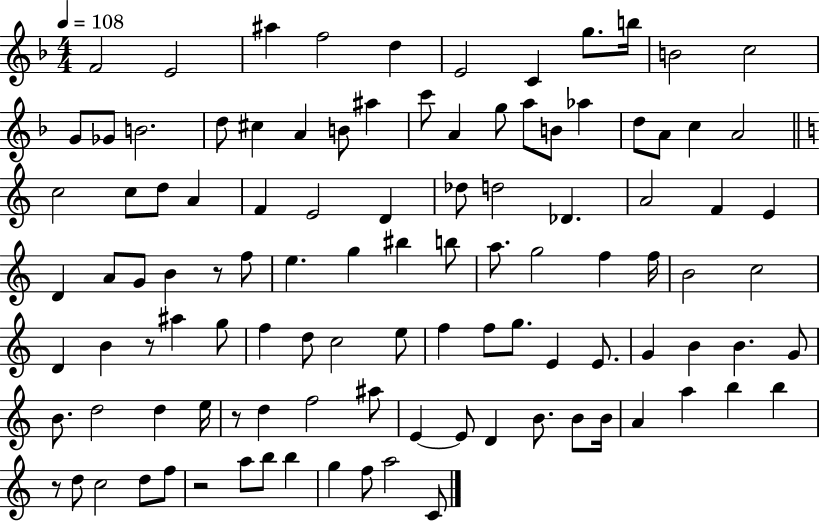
{
  \clef treble
  \numericTimeSignature
  \time 4/4
  \key f \major
  \tempo 4 = 108
  f'2 e'2 | ais''4 f''2 d''4 | e'2 c'4 g''8. b''16 | b'2 c''2 | \break g'8 ges'8 b'2. | d''8 cis''4 a'4 b'8 ais''4 | c'''8 a'4 g''8 a''8 b'8 aes''4 | d''8 a'8 c''4 a'2 | \break \bar "||" \break \key a \minor c''2 c''8 d''8 a'4 | f'4 e'2 d'4 | des''8 d''2 des'4. | a'2 f'4 e'4 | \break d'4 a'8 g'8 b'4 r8 f''8 | e''4. g''4 bis''4 b''8 | a''8. g''2 f''4 f''16 | b'2 c''2 | \break d'4 b'4 r8 ais''4 g''8 | f''4 d''8 c''2 e''8 | f''4 f''8 g''8. e'4 e'8. | g'4 b'4 b'4. g'8 | \break b'8. d''2 d''4 e''16 | r8 d''4 f''2 ais''8 | e'4~ e'8 d'4 b'8. b'8 b'16 | a'4 a''4 b''4 b''4 | \break r8 d''8 c''2 d''8 f''8 | r2 a''8 b''8 b''4 | g''4 f''8 a''2 c'8 | \bar "|."
}